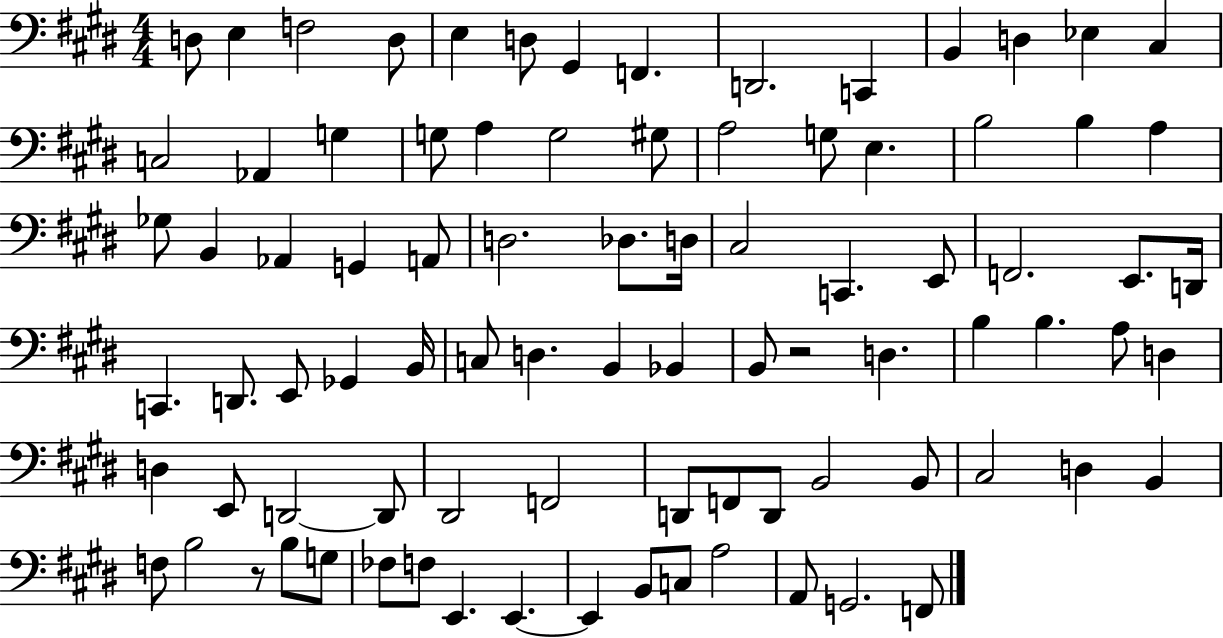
{
  \clef bass
  \numericTimeSignature
  \time 4/4
  \key e \major
  d8 e4 f2 d8 | e4 d8 gis,4 f,4. | d,2. c,4 | b,4 d4 ees4 cis4 | \break c2 aes,4 g4 | g8 a4 g2 gis8 | a2 g8 e4. | b2 b4 a4 | \break ges8 b,4 aes,4 g,4 a,8 | d2. des8. d16 | cis2 c,4. e,8 | f,2. e,8. d,16 | \break c,4. d,8. e,8 ges,4 b,16 | c8 d4. b,4 bes,4 | b,8 r2 d4. | b4 b4. a8 d4 | \break d4 e,8 d,2~ d,8 | dis,2 f,2 | d,8 f,8 d,8 b,2 b,8 | cis2 d4 b,4 | \break f8 b2 r8 b8 g8 | fes8 f8 e,4. e,4.~ | e,4 b,8 c8 a2 | a,8 g,2. f,8 | \break \bar "|."
}